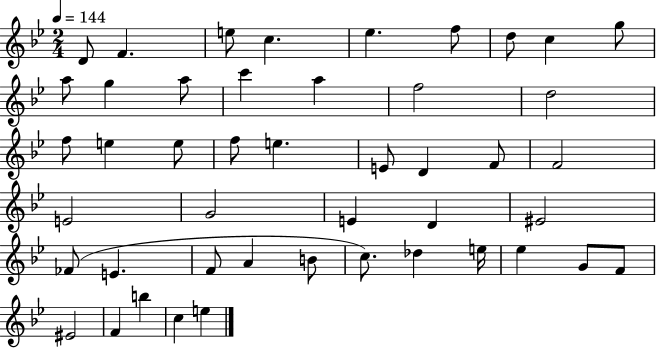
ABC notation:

X:1
T:
M:2/4
L:1/8
Q:1/4=144
K:Bb
D F3 | =e c3 | e3 f | d c2 g |
a g2 a | c'2 a2 | f4 | d4 |
f =e2 =e | f =e3 | =E D2 F | F4 |
=E4 | G4 | =E2 D2 | ^E4 |
(_F =E3 | F A2 =B | c3/2) _d2 =e/2 | e2 G F |
^E4 | F2 =b2 | c2 =e2 |]